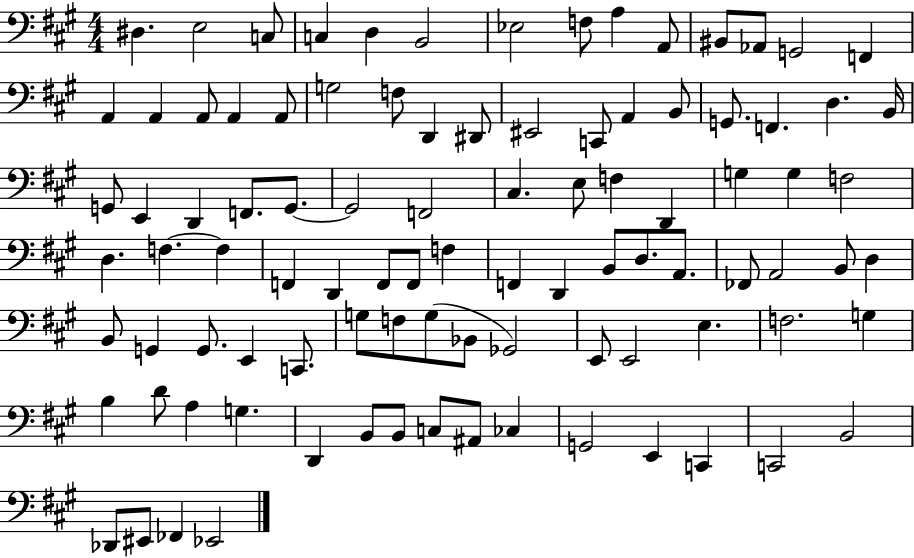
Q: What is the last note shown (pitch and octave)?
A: Eb2